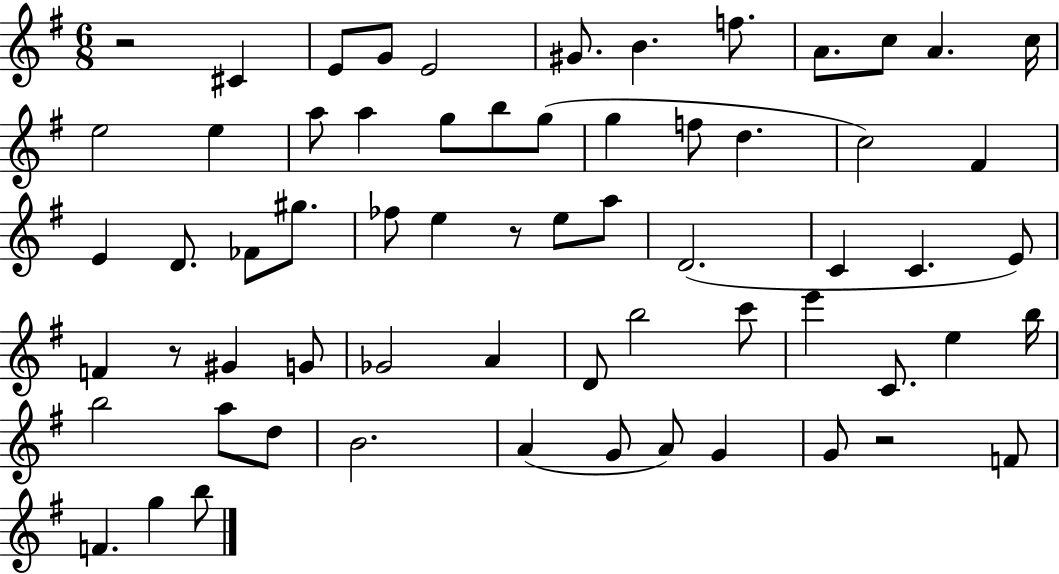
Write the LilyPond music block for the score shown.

{
  \clef treble
  \numericTimeSignature
  \time 6/8
  \key g \major
  r2 cis'4 | e'8 g'8 e'2 | gis'8. b'4. f''8. | a'8. c''8 a'4. c''16 | \break e''2 e''4 | a''8 a''4 g''8 b''8 g''8( | g''4 f''8 d''4. | c''2) fis'4 | \break e'4 d'8. fes'8 gis''8. | fes''8 e''4 r8 e''8 a''8 | d'2.( | c'4 c'4. e'8) | \break f'4 r8 gis'4 g'8 | ges'2 a'4 | d'8 b''2 c'''8 | e'''4 c'8. e''4 b''16 | \break b''2 a''8 d''8 | b'2. | a'4( g'8 a'8) g'4 | g'8 r2 f'8 | \break f'4. g''4 b''8 | \bar "|."
}